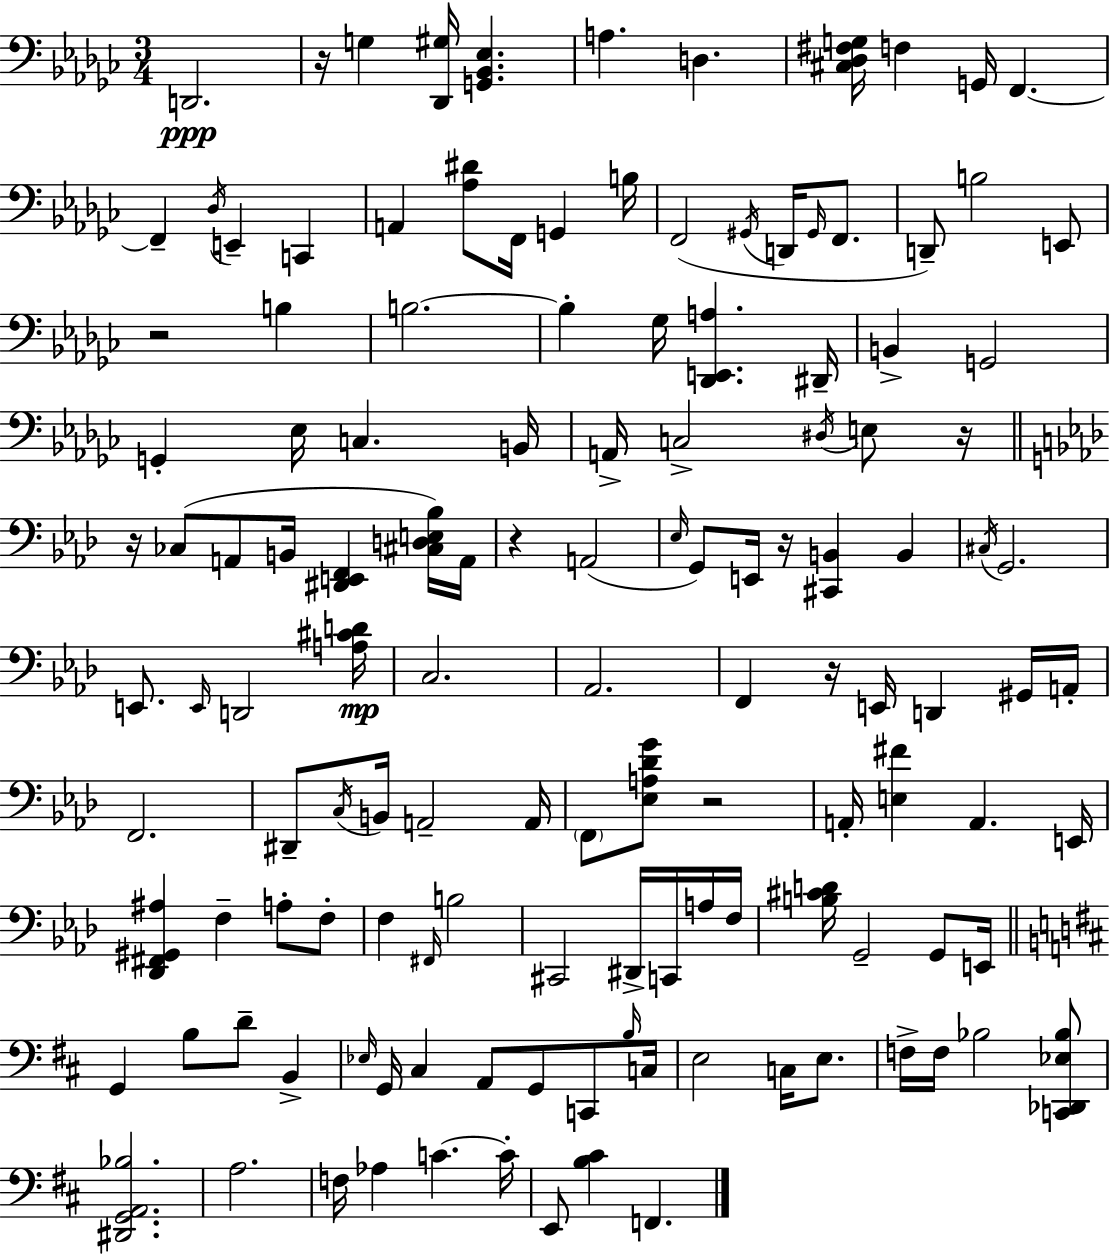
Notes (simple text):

D2/h. R/s G3/q [Db2,G#3]/s [G2,Bb2,Eb3]/q. A3/q. D3/q. [C#3,Db3,F#3,G3]/s F3/q G2/s F2/q. F2/q {Db3/s} E2/q C2/q A2/q [Ab3,D#4]/e F2/s G2/q B3/s F2/h {G#2/s} D2/s {G#2/s} F2/e. D2/e B3/h E2/e R/h B3/q B3/h. B3/q Gb3/s [Db2,E2,A3]/q. D#2/s B2/q G2/h G2/q Eb3/s C3/q. B2/s A2/s C3/h {D#3/s} E3/e R/s R/s Cb3/e A2/e B2/s [D#2,E2,F2]/q [C#3,D3,E3,Bb3]/s A2/s R/q A2/h {Eb3/s} G2/e E2/s R/s [C#2,B2]/q B2/q {C#3/s} G2/h. E2/e. {E2/s} D2/h [A3,C#4,D4]/s C3/h. Ab2/h. F2/q R/s E2/s D2/q G#2/s A2/s F2/h. D#2/e {C3/s} B2/s A2/h A2/s F2/e [Eb3,A3,Db4,G4]/e R/h A2/s [E3,F#4]/q A2/q. E2/s [Db2,F#2,G#2,A#3]/q F3/q A3/e F3/e F3/q {F#2/s} B3/h C#2/h D#2/s C2/s A3/s F3/s [B3,C#4,D4]/s G2/h G2/e E2/s G2/q B3/e D4/e B2/q {Eb3/s} G2/s C#3/q A2/e G2/e C2/e {B3/s} C3/s E3/h C3/s E3/e. F3/s F3/s Bb3/h [C2,Db2,Eb3,Bb3]/e [D#2,G2,A2,Bb3]/h. A3/h. F3/s Ab3/q C4/q. C4/s E2/e [B3,C#4]/q F2/q.